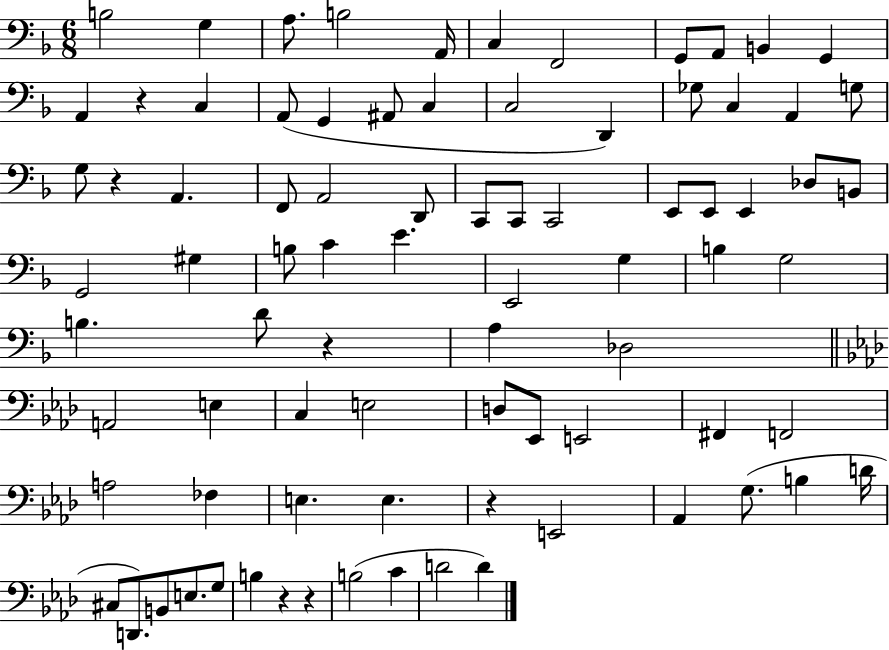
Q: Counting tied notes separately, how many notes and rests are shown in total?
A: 83